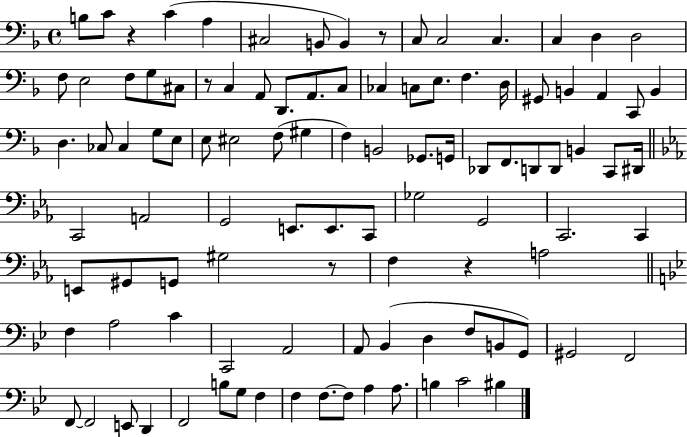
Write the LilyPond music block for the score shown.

{
  \clef bass
  \time 4/4
  \defaultTimeSignature
  \key f \major
  b8 c'8 r4 c'4( a4 | cis2 b,8 b,4) r8 | c8 c2 c4. | c4 d4 d2 | \break f8 e2 f8 g8 cis8 | r8 c4 a,8 d,8. a,8. c8 | ces4 c8 e8. f4. d16 | gis,8 b,4 a,4 c,8 b,4 | \break d4. ces8 ces4 g8 e8 | e8 eis2 f8( gis4 | f4) b,2 ges,8. g,16 | des,8 f,8. d,8 d,8 b,4 c,8 dis,16 | \break \bar "||" \break \key c \minor c,2 a,2 | g,2 e,8. e,8. c,8 | ges2 g,2 | c,2. c,4 | \break e,8 gis,8 g,8 gis2 r8 | f4 r4 a2 | \bar "||" \break \key bes \major f4 a2 c'4 | c,2 a,2 | a,8 bes,4( d4 f8 b,8 g,8) | gis,2 f,2 | \break f,8~ f,2 e,8 d,4 | f,2 b8 g8 f4 | f4 f8.~ f8 a4 a8. | b4 c'2 bis4 | \break \bar "|."
}